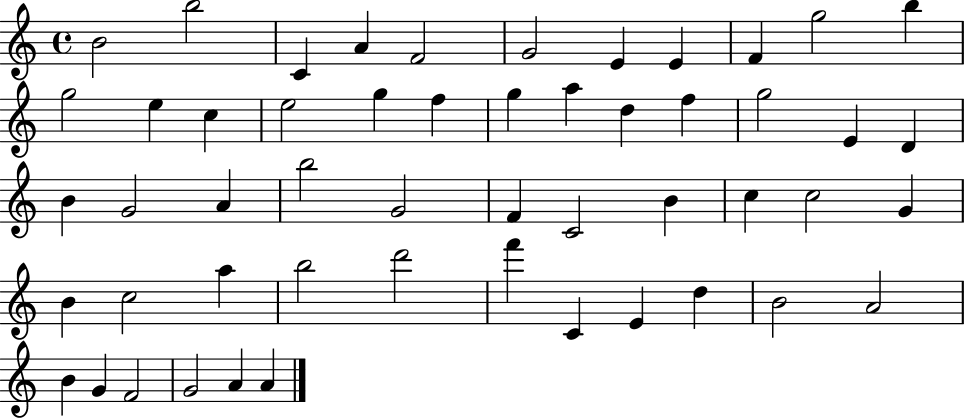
{
  \clef treble
  \time 4/4
  \defaultTimeSignature
  \key c \major
  b'2 b''2 | c'4 a'4 f'2 | g'2 e'4 e'4 | f'4 g''2 b''4 | \break g''2 e''4 c''4 | e''2 g''4 f''4 | g''4 a''4 d''4 f''4 | g''2 e'4 d'4 | \break b'4 g'2 a'4 | b''2 g'2 | f'4 c'2 b'4 | c''4 c''2 g'4 | \break b'4 c''2 a''4 | b''2 d'''2 | f'''4 c'4 e'4 d''4 | b'2 a'2 | \break b'4 g'4 f'2 | g'2 a'4 a'4 | \bar "|."
}